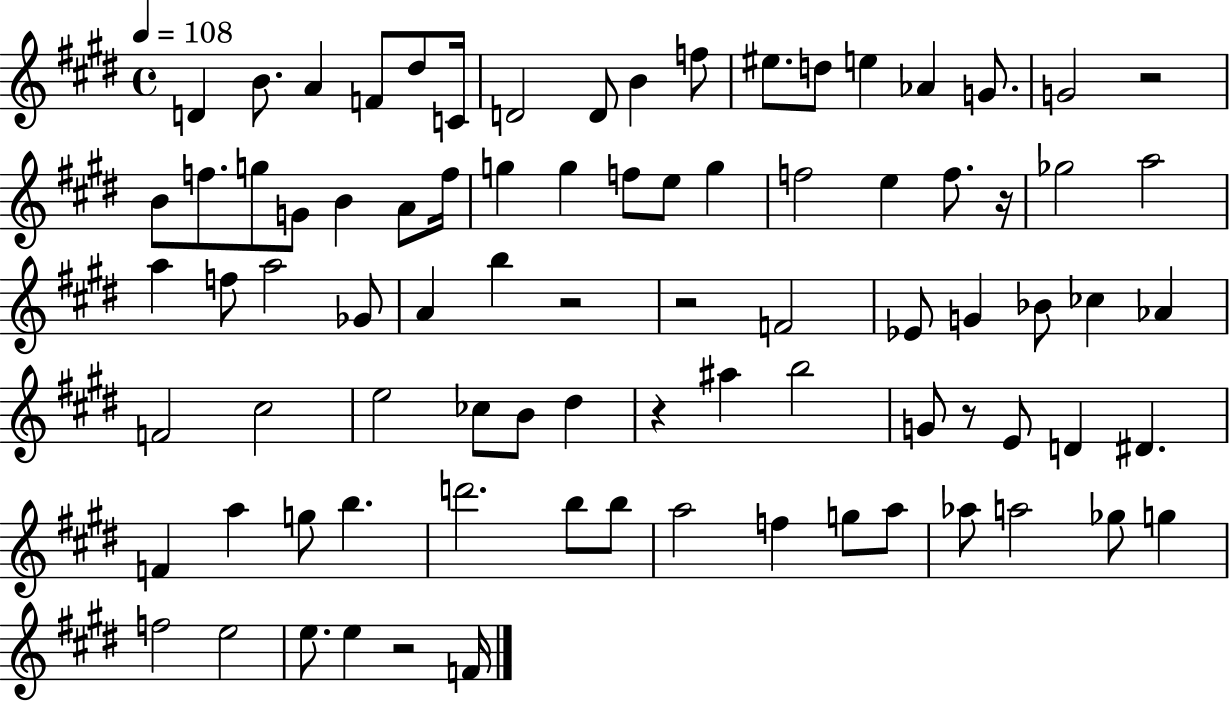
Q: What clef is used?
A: treble